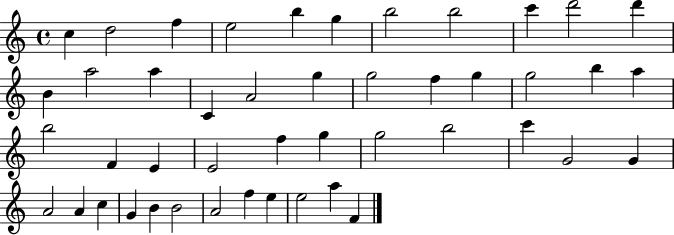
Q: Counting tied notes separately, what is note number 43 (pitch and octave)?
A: E5